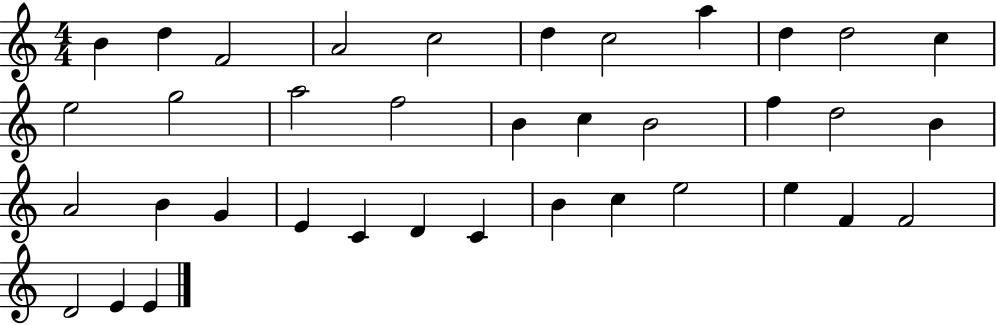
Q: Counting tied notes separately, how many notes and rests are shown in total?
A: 37